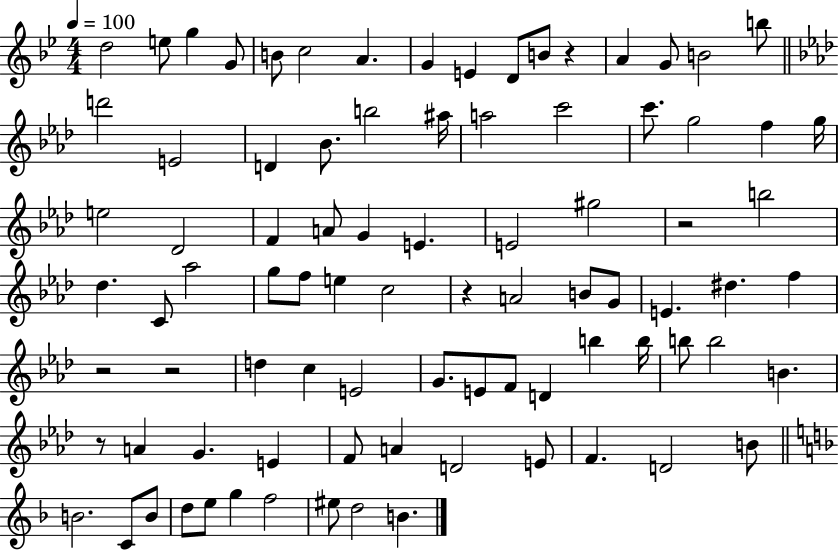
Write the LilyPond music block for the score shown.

{
  \clef treble
  \numericTimeSignature
  \time 4/4
  \key bes \major
  \tempo 4 = 100
  d''2 e''8 g''4 g'8 | b'8 c''2 a'4. | g'4 e'4 d'8 b'8 r4 | a'4 g'8 b'2 b''8 | \break \bar "||" \break \key aes \major d'''2 e'2 | d'4 bes'8. b''2 ais''16 | a''2 c'''2 | c'''8. g''2 f''4 g''16 | \break e''2 des'2 | f'4 a'8 g'4 e'4. | e'2 gis''2 | r2 b''2 | \break des''4. c'8 aes''2 | g''8 f''8 e''4 c''2 | r4 a'2 b'8 g'8 | e'4. dis''4. f''4 | \break r2 r2 | d''4 c''4 e'2 | g'8. e'8 f'8 d'4 b''4 b''16 | b''8 b''2 b'4. | \break r8 a'4 g'4. e'4 | f'8 a'4 d'2 e'8 | f'4. d'2 b'8 | \bar "||" \break \key f \major b'2. c'8 b'8 | d''8 e''8 g''4 f''2 | eis''8 d''2 b'4. | \bar "|."
}